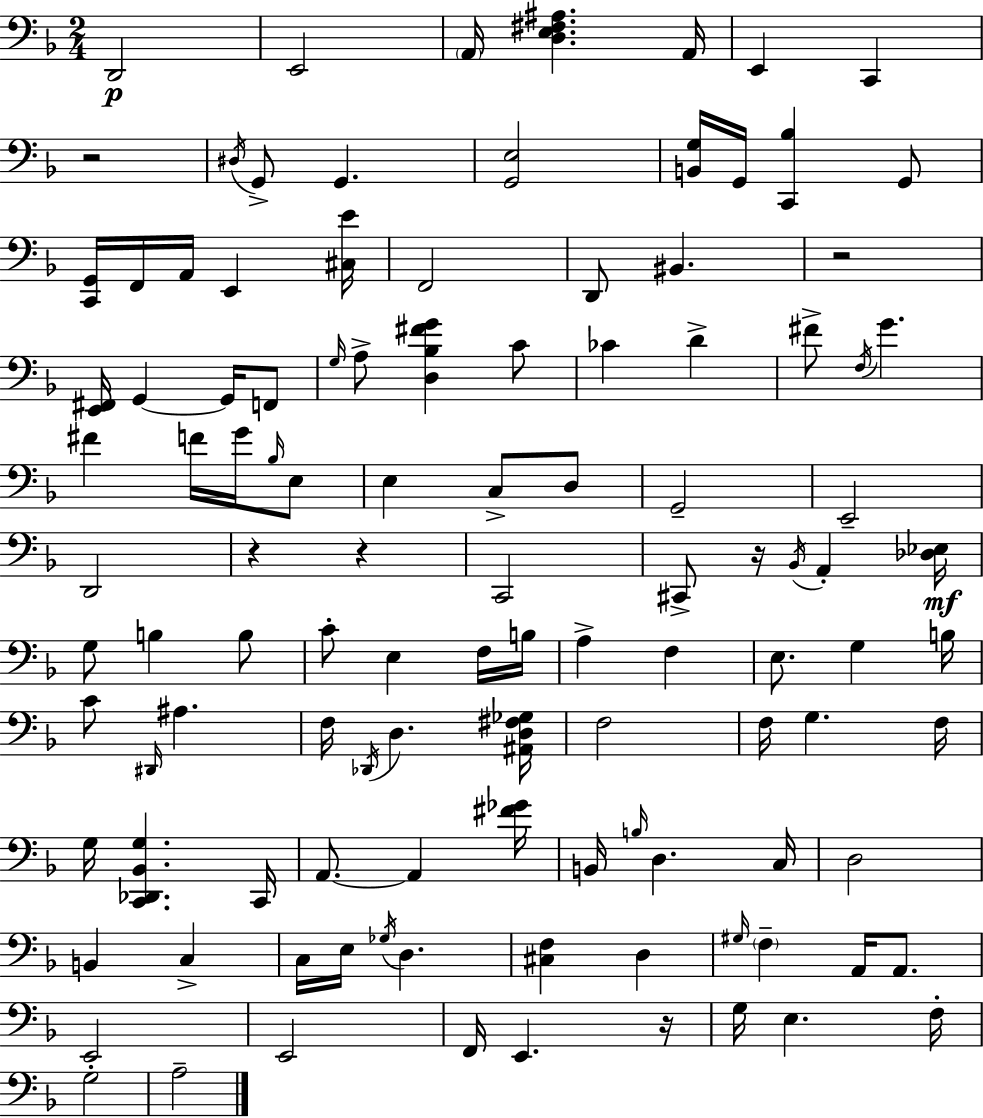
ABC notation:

X:1
T:
M:2/4
L:1/8
K:Dm clef=bass
!p!D,,4 | E,,4 | A,,/2 [D,E,^F,^A,]3 =A,,/2 | E,,2 C,,2 |
z4 | {/^D,/2} !accent!G,, G,,3 | [G,,E,]4 | [=B,,G,]/2 G,,/2 [C,,_B,]2 G,, |
[C,,G,,]/2 F,,/2 A,,/2 E,,2 [^C,E]/2 | F,,4 | D,, ^B,,3 | z4 |
[E,,^F,,]/2 G,,2- G,,/2 =F,, | {G,/2} !accent!A, [D,B,^FG]2 C | _C2 !accent!D2 | !accent!^F {/=F,/2} G3 |
^F2 =F/2 G/2 {B,/2} E, | E,2 !accent!C, D, | !tenuto!G,,4 | !tenuto!E,,4 |
D,,4 | z2 z2 | C,,4 | !accent!^C,, z/2 {/B,,/2} .A,,2 !mf![_D,_E,]/2 |
G, =B,2 =B, | .C E,2 F,/2 =B,/2 | !accent!A,2 F,2 | E,3/2 G,2 =B,/2 |
C {^D,,/2} ^A,3 | F,/2 {/_D,,/2} =D,3 [^A,,=D,^F,_G,]/2 | F,4 | F,/2 G,3 F,/2 |
G,/2 [C,,_D,,B,,G,]3 C,,/2 | A,,3/2- A,,2 [^F_G]/2 | =B,,/2 {=B,/2} D,3 C,/2 | D,4 |
=B,,2 !accent!C,2 | C,/2 E,/2 {/_G,/2} D,3 | [^C,F,]2 D,2 | {^G,/2} !tenuto!F,2 A,,/2 A,,3/2 |
E,,4 | E,,4 | F,,/2 E,,3 z/2 | G,/2 E,3 .F,/2 |
.G,4 | !tenuto!A,4 |]